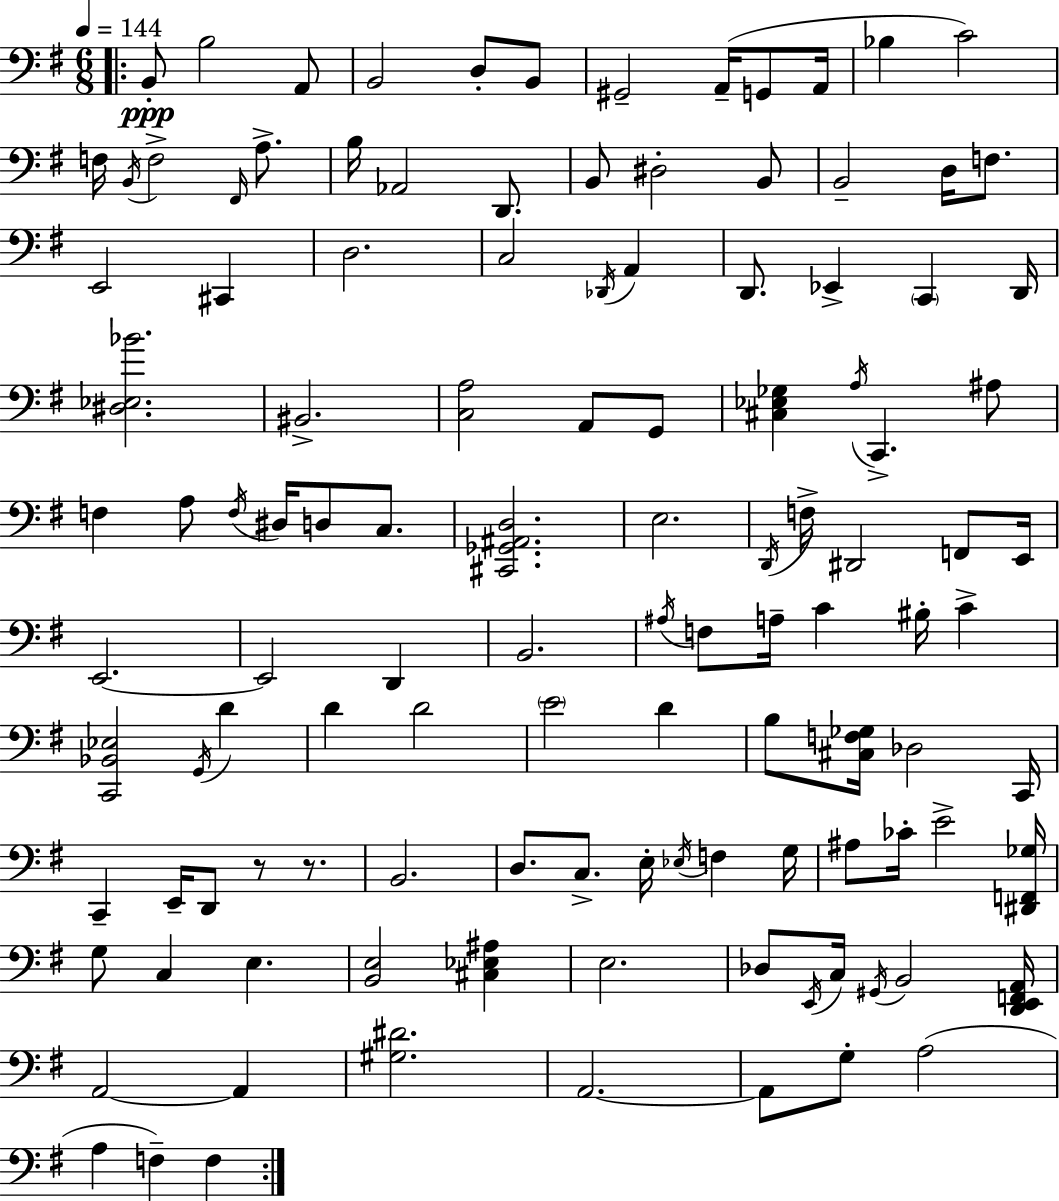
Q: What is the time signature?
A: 6/8